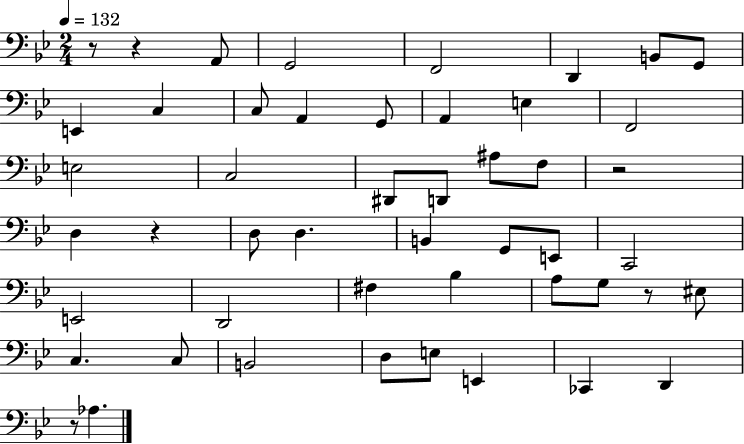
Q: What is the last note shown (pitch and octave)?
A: Ab3